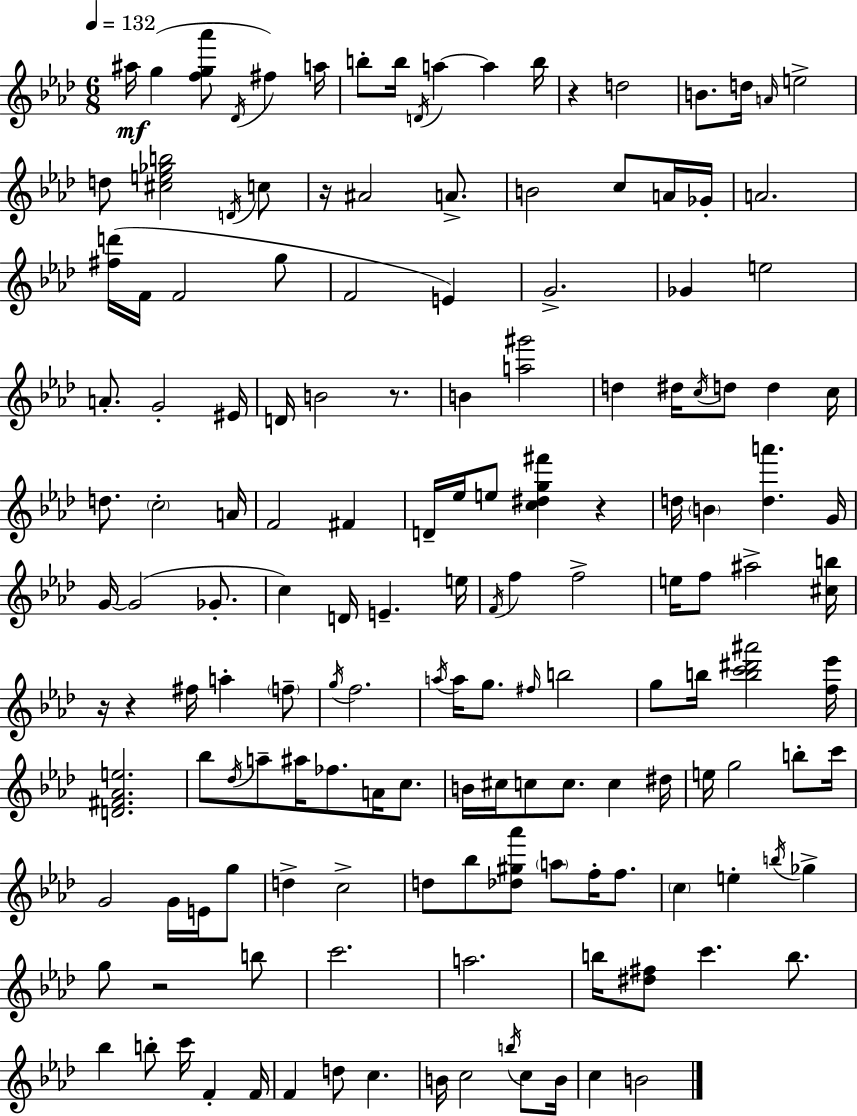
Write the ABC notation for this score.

X:1
T:
M:6/8
L:1/8
Q:1/4=132
K:Fm
!mf!^a/2 (g2 [fg_a'] {/D/2} ^f2) =a/2 | .=b =b/2 {/=D/2} =a2- =a2 =b/2 | z2 =d4 | =B3/2 =d/2 {=A/2} !accent!=e4 |
=d [^c=e_g=b]4 {/=D/2} =c | z/2 ^A4 !accent!=A3/2 | =B4 c =A/2 ._G/2 | =A6 |
([^f=d']/2 =F/2 =F4 g | F4 =E2) | !accent!G6 | _G2 =e4 |
.=A3/2 .G4 ^E/2 | =D/2 =B4 z3/2 | =B2 [=a^g']4 | =d2 ^d/2 {/c/2} =d =d2 c/2 |
=d3/2 .c4 =A/2 | F4 ^F2 | !tenuto!=D/2 e/2 =e [c^dg^f']2 z2 | =d/2 =B2 [=d=a']3 G/2 |
G/2- (G4 ._G3/2 | c2) =D/2 !tenuto!=E3 =e/2 | {/F/2} f2 !accent!f4 | =e/2 f !accent!^a4 [^c=b]/2 |
z/2 z2 ^f/2 .=a2 !tenuto!=f | {/g/2} f6 | {/=a/2} =a/2 g3/2 {^f/2} =b4 | g =b/2 [=bc'^d'^a']4 [fe']/2 |
[=D^FA=e]6 | b {/d/2} !tenuto!=a ^a/2 _f3/2 =A/2 c3/2 | =B/2 ^c/2 =c =c3/2 =c2 ^d/2 | =e/2 g4 .=b c'/2 |
G4 G/2 =E/2 g | !accent!=d2 !accent!c4 | =d b [_d^ga'] =a .f/2 f3/2 | c2 .=e2 {/=b/2} !accent!_g2 |
g z4 =b | c'6 | =a6 | =b/2 [^d^f] c'3 =b3/2 |
b2 .=b c'/2 .F2 F/2 | F2 =d c3 | =B/2 c4 {/=b/2} c =B/2 | c2 =B4 |]